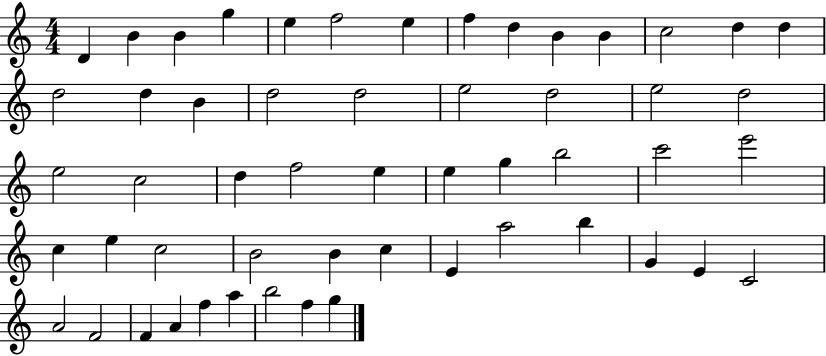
D4/q B4/q B4/q G5/q E5/q F5/h E5/q F5/q D5/q B4/q B4/q C5/h D5/q D5/q D5/h D5/q B4/q D5/h D5/h E5/h D5/h E5/h D5/h E5/h C5/h D5/q F5/h E5/q E5/q G5/q B5/h C6/h E6/h C5/q E5/q C5/h B4/h B4/q C5/q E4/q A5/h B5/q G4/q E4/q C4/h A4/h F4/h F4/q A4/q F5/q A5/q B5/h F5/q G5/q